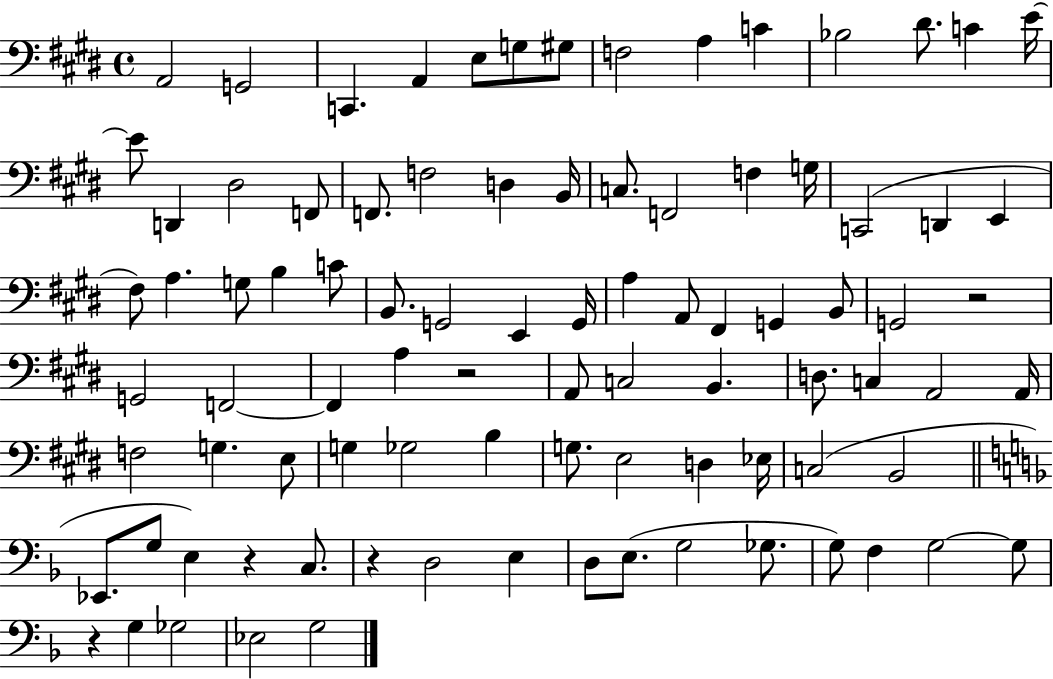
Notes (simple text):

A2/h G2/h C2/q. A2/q E3/e G3/e G#3/e F3/h A3/q C4/q Bb3/h D#4/e. C4/q E4/s E4/e D2/q D#3/h F2/e F2/e. F3/h D3/q B2/s C3/e. F2/h F3/q G3/s C2/h D2/q E2/q F#3/e A3/q. G3/e B3/q C4/e B2/e. G2/h E2/q G2/s A3/q A2/e F#2/q G2/q B2/e G2/h R/h G2/h F2/h F2/q A3/q R/h A2/e C3/h B2/q. D3/e. C3/q A2/h A2/s F3/h G3/q. E3/e G3/q Gb3/h B3/q G3/e. E3/h D3/q Eb3/s C3/h B2/h Eb2/e. G3/e E3/q R/q C3/e. R/q D3/h E3/q D3/e E3/e. G3/h Gb3/e. G3/e F3/q G3/h G3/e R/q G3/q Gb3/h Eb3/h G3/h